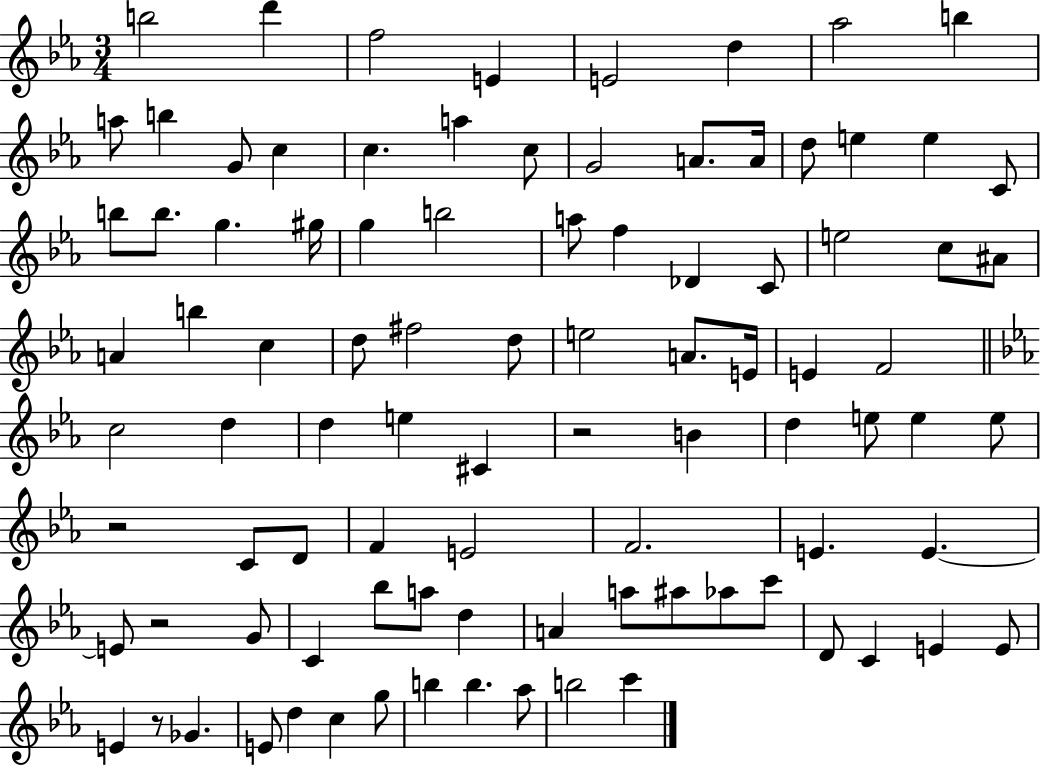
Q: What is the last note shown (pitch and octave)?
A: C6